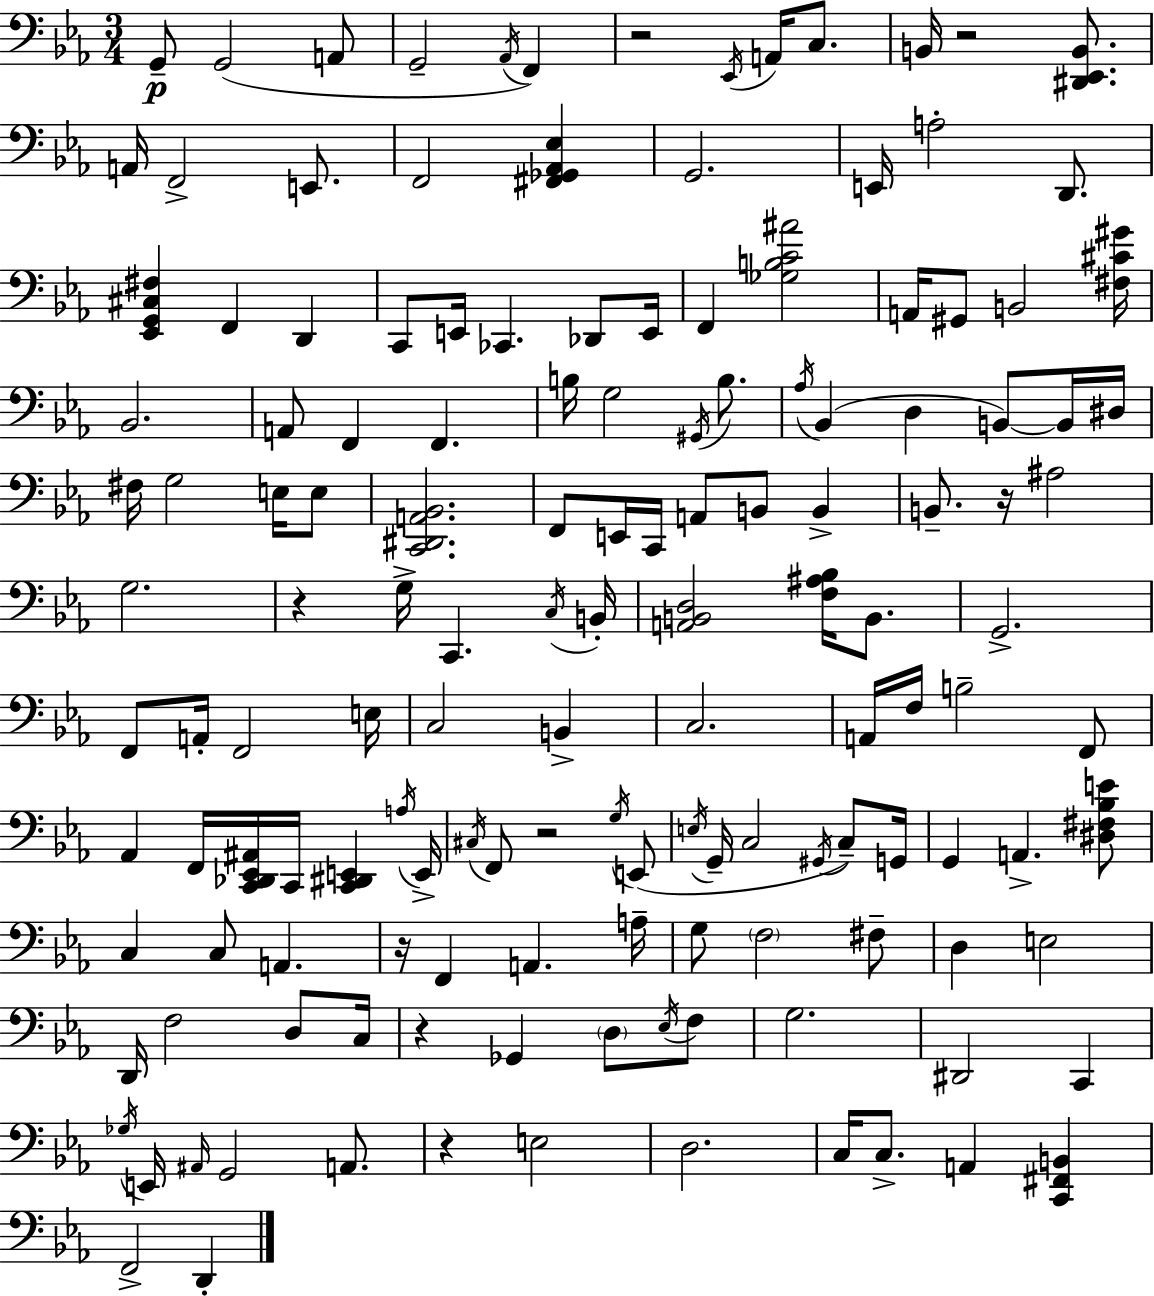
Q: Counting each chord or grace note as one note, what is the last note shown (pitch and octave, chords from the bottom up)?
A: D2